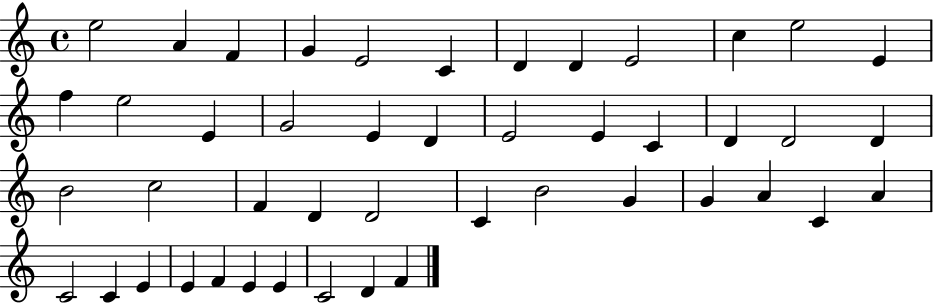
E5/h A4/q F4/q G4/q E4/h C4/q D4/q D4/q E4/h C5/q E5/h E4/q F5/q E5/h E4/q G4/h E4/q D4/q E4/h E4/q C4/q D4/q D4/h D4/q B4/h C5/h F4/q D4/q D4/h C4/q B4/h G4/q G4/q A4/q C4/q A4/q C4/h C4/q E4/q E4/q F4/q E4/q E4/q C4/h D4/q F4/q